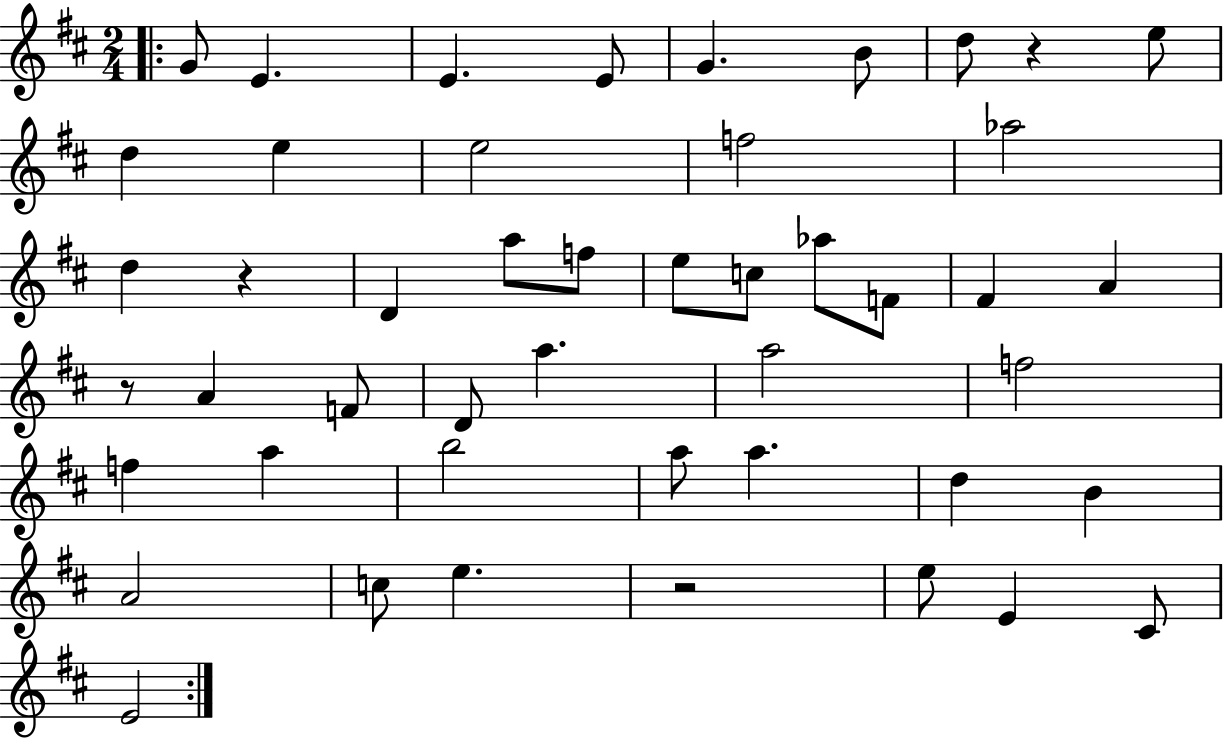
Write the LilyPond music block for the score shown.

{
  \clef treble
  \numericTimeSignature
  \time 2/4
  \key d \major
  \repeat volta 2 { \bar ".|:" g'8 e'4. | e'4. e'8 | g'4. b'8 | d''8 r4 e''8 | \break d''4 e''4 | e''2 | f''2 | aes''2 | \break d''4 r4 | d'4 a''8 f''8 | e''8 c''8 aes''8 f'8 | fis'4 a'4 | \break r8 a'4 f'8 | d'8 a''4. | a''2 | f''2 | \break f''4 a''4 | b''2 | a''8 a''4. | d''4 b'4 | \break a'2 | c''8 e''4. | r2 | e''8 e'4 cis'8 | \break e'2 | }
}